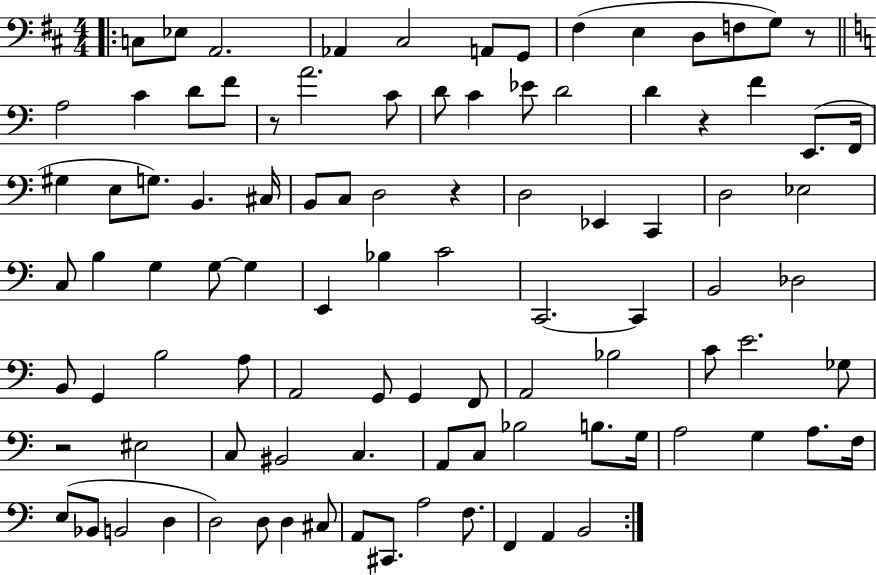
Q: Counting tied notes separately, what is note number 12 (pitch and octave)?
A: G3